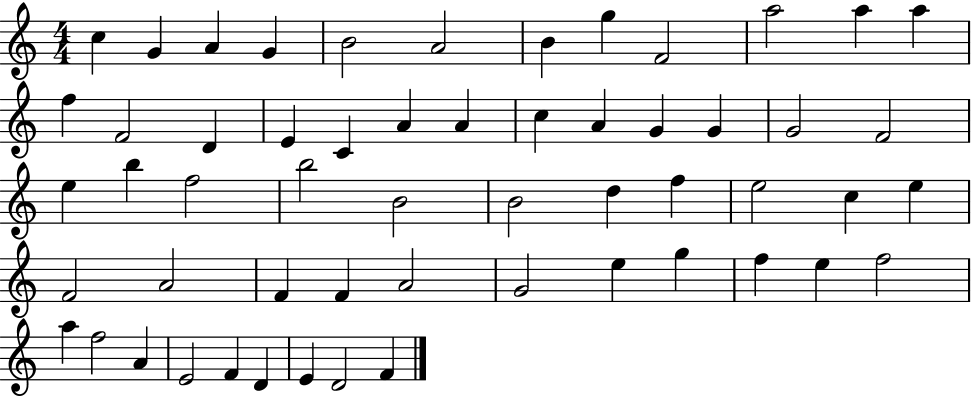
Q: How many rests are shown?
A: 0